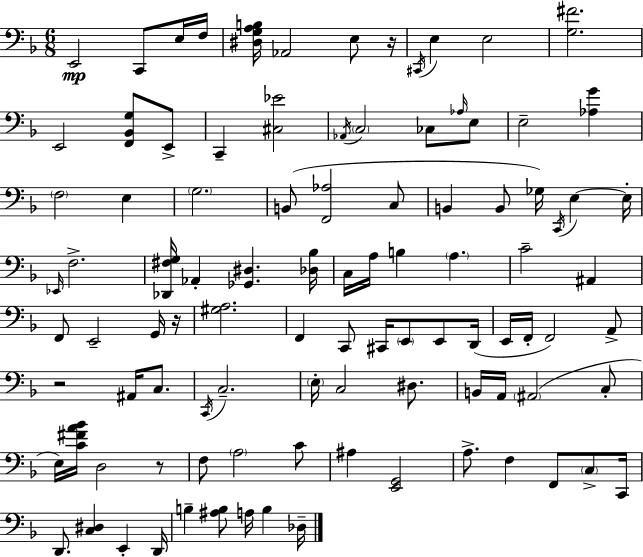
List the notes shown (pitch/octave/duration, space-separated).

E2/h C2/e E3/s F3/s [D#3,G3,A3,B3]/s Ab2/h E3/e R/s {C#2/s} E3/q E3/h [G3,F#4]/h. E2/h [F2,Bb2,G3]/e E2/e C2/q [C#3,Eb4]/h {Ab2/s} C3/h Cb3/e {Ab3/s} E3/e E3/h [Ab3,G4]/q F3/h E3/q G3/h. B2/e [F2,Ab3]/h C3/e B2/q B2/e Gb3/s {C2/s} E3/q E3/s {Eb2/s} F3/h. [Db2,F#3,G3]/s Ab2/q [Gb2,D#3]/q. [Db3,Bb3]/s C3/s A3/s B3/q A3/q. C4/h A#2/q F2/e E2/h G2/s R/s [G#3,A3]/h. F2/q C2/e C#2/s E2/e E2/e D2/s E2/s F2/s F2/h A2/e R/h A#2/s C3/e. {C2/s} C3/h. E3/s C3/h D#3/e. B2/s A2/s A#2/h C3/e E3/s [C4,F#4,A4,Bb4]/s D3/h R/e F3/e A3/h C4/e A#3/q [E2,G2]/h A3/e. F3/q F2/e C3/e C2/s D2/e. [C3,D#3]/q E2/q D2/s B3/q [A#3,B3]/e A3/s B3/q Db3/s